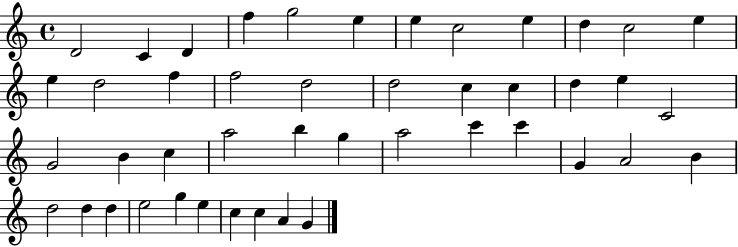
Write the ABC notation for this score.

X:1
T:
M:C
L:1/8
K:C
D4 C2 D2 | f2 g4 e2 | e2 c4 e2 | d2 c4 e2 |
e2 d4 f2 | f4 d4 | d4 c2 c2 | d2 e2 C4 |
G4 B2 c2 | a4 b2 g2 | a4 c'2 c'2 | G2 A4 B2 |
d4 d2 d2 | e4 g2 e2 | c2 c2 A2 G2 |]